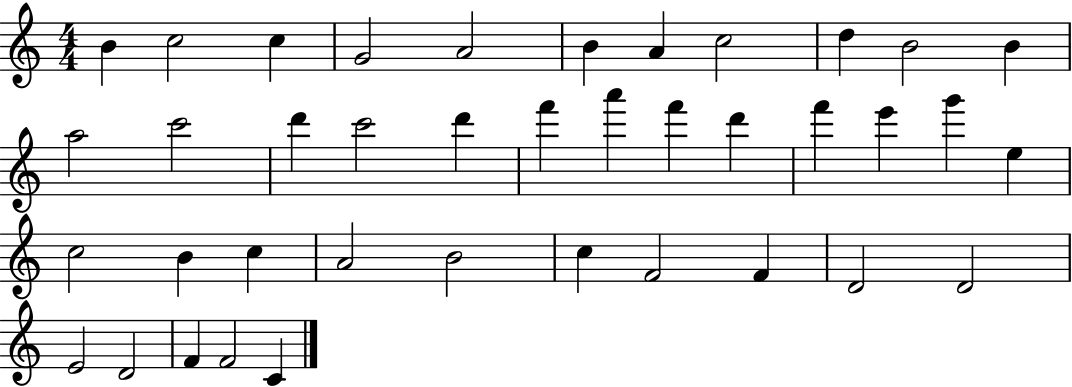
{
  \clef treble
  \numericTimeSignature
  \time 4/4
  \key c \major
  b'4 c''2 c''4 | g'2 a'2 | b'4 a'4 c''2 | d''4 b'2 b'4 | \break a''2 c'''2 | d'''4 c'''2 d'''4 | f'''4 a'''4 f'''4 d'''4 | f'''4 e'''4 g'''4 e''4 | \break c''2 b'4 c''4 | a'2 b'2 | c''4 f'2 f'4 | d'2 d'2 | \break e'2 d'2 | f'4 f'2 c'4 | \bar "|."
}